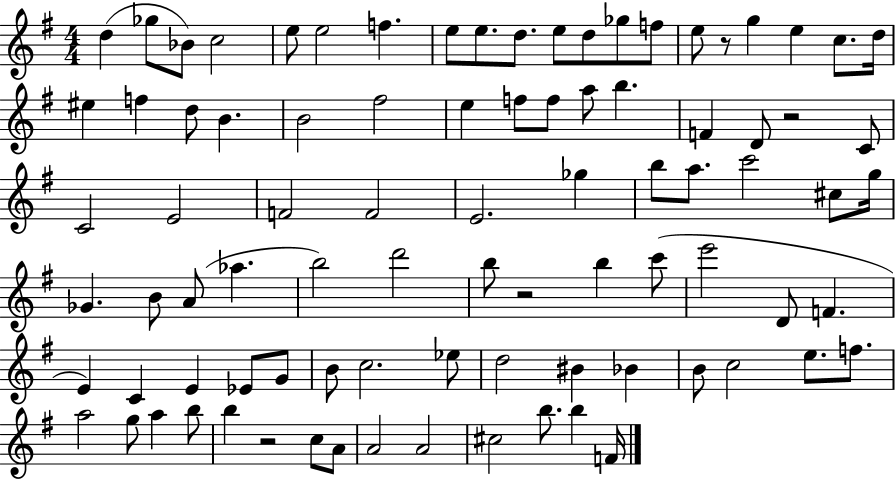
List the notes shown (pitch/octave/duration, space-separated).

D5/q Gb5/e Bb4/e C5/h E5/e E5/h F5/q. E5/e E5/e. D5/e. E5/e D5/e Gb5/e F5/e E5/e R/e G5/q E5/q C5/e. D5/s E#5/q F5/q D5/e B4/q. B4/h F#5/h E5/q F5/e F5/e A5/e B5/q. F4/q D4/e R/h C4/e C4/h E4/h F4/h F4/h E4/h. Gb5/q B5/e A5/e. C6/h C#5/e G5/s Gb4/q. B4/e A4/e Ab5/q. B5/h D6/h B5/e R/h B5/q C6/e E6/h D4/e F4/q. E4/q C4/q E4/q Eb4/e G4/e B4/e C5/h. Eb5/e D5/h B#4/q Bb4/q B4/e C5/h E5/e. F5/e. A5/h G5/e A5/q B5/e B5/q R/h C5/e A4/e A4/h A4/h C#5/h B5/e. B5/q F4/s